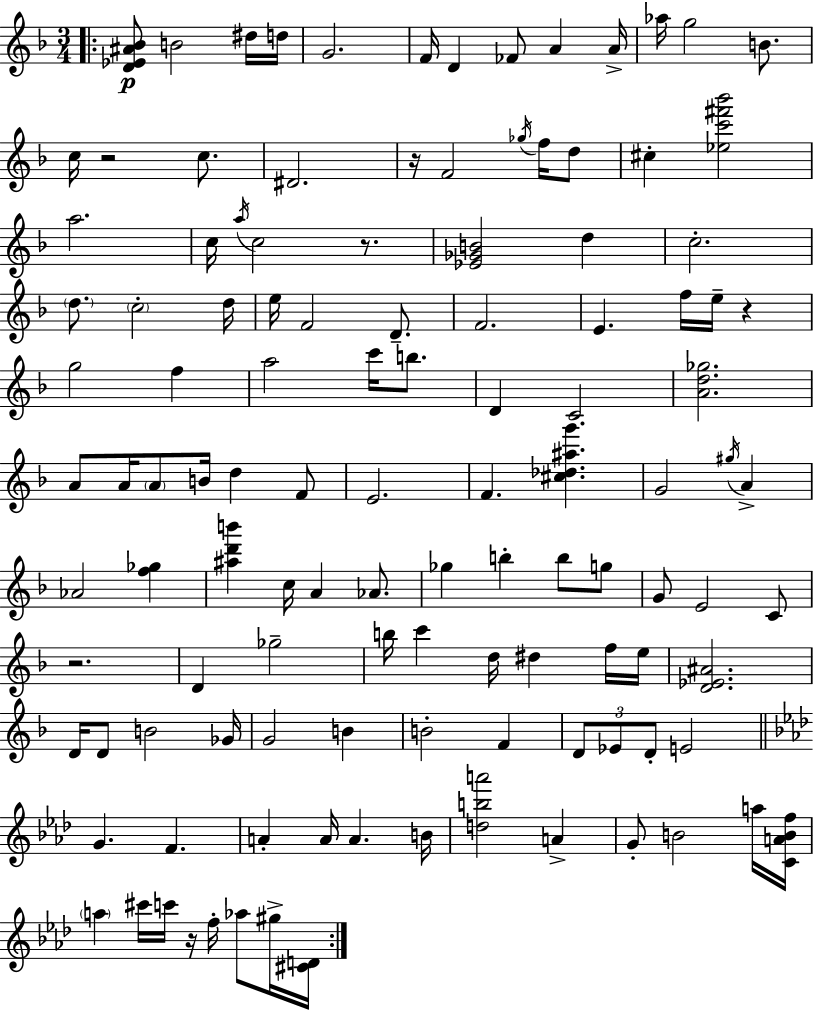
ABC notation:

X:1
T:
M:3/4
L:1/8
K:F
|: !p![D_E^AB] =B4 ^d/2 =d/2 | G6 | F/2 D2 _F A2 !accent!A/2 | _a/2 g4 =B3/2 |
c/2 z4 c3/2 | ^D6 | z/2 F4 {/_g/2} f/2 d | .^c2 [_e=c'^f'b']4 |
a6 | c/2 {/a/2} c4 z3/2 | [_E_G=B]4 d2 | .c6 |
d3/2 .c4 d/2 | e/2 F4 !tenuto!D3/2 | F6 | E3 f/2 !tenuto!e/2 z2 |
g4 f2 | a4 c'/2 =b3/2 | D2 C4 | [Ad_g]6 |
A A/2 A =B/2 d2 F | E6 | F3 [^c_d^ag']3 | G4 {/^g/2} !accent!A2 |
_A4 [f_g]2 | [^ad'=b']2 c/2 =A2 _A3/2 | _g2 .=b2 =b =g | G E4 C |
z6 | D2 !tenuto!_g4 | =b/2 c'2 d/2 ^d2 f/2 e/2 | [D_E^A]6 |
D/2 D =B4 _G/2 | G4 =B2 | .=B4 F2 | (3D _E .D =E4 ||
K:Fm
G3 F3 | .=A2 =A/2 =A3 =B/2 | [=d=b=a']4 !accent!=A2 | .G =B4 =a/2 [C=A=Bf]/2 |
=a2 ^c'/2 =c'/2 z/2 .f/2 _a !accent!^g/2 [^C=D]/2 :|